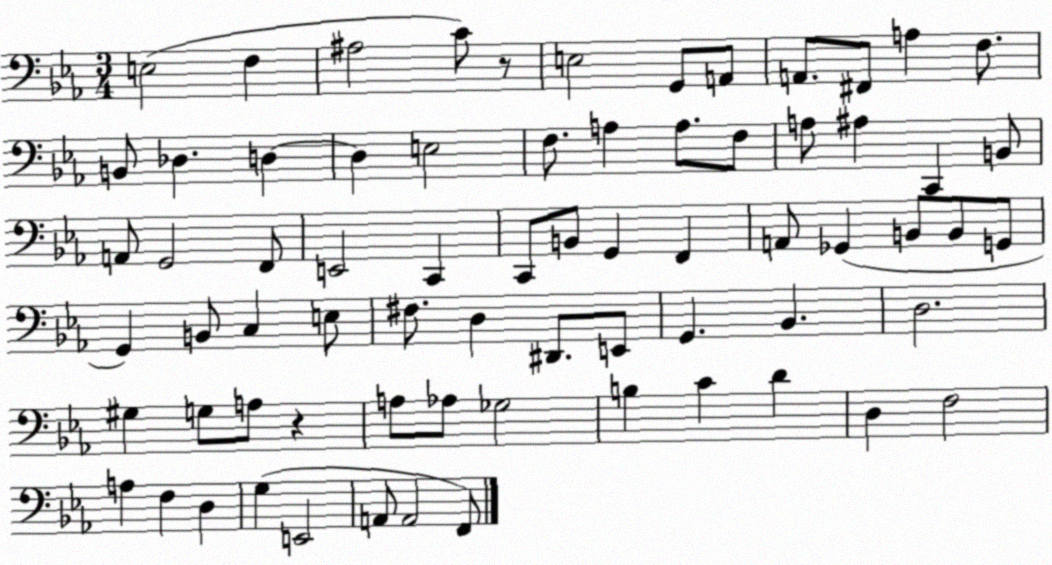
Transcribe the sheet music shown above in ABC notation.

X:1
T:
M:3/4
L:1/8
K:Eb clef=bass
(=E,4 F,2 | ^A,4 C) z | =E,4 G,, =A,, | =A,,3/2 ^F,, =A,2 =F,3/2 |
=B,, _D,3 =D,2- | D,2 =E,4 | F,3/2 =A,2 =A,3/2 F, | =A, ^A,2 C,,2 =B,, |
=A,, G,,4 F,, | =E,,4 C,,2 | C,, =B,, G,,2 F,,2 | =A,, (_G,,2 =B,, =B,, =G,, |
G,,2) =B,, C,2 =E, | ^F,3/2 D,2 ^D,,3/2 =E,, | G,,3 B,,3 | D,6 |
^G,2 =G, =A, z2 | =A, _A, _G,4 | =B,2 C2 D2 | D,2 F,4 |
=A,2 F,2 D,2 | (G,2 =E,,4 | =A,, =A,,4 F,,) |]